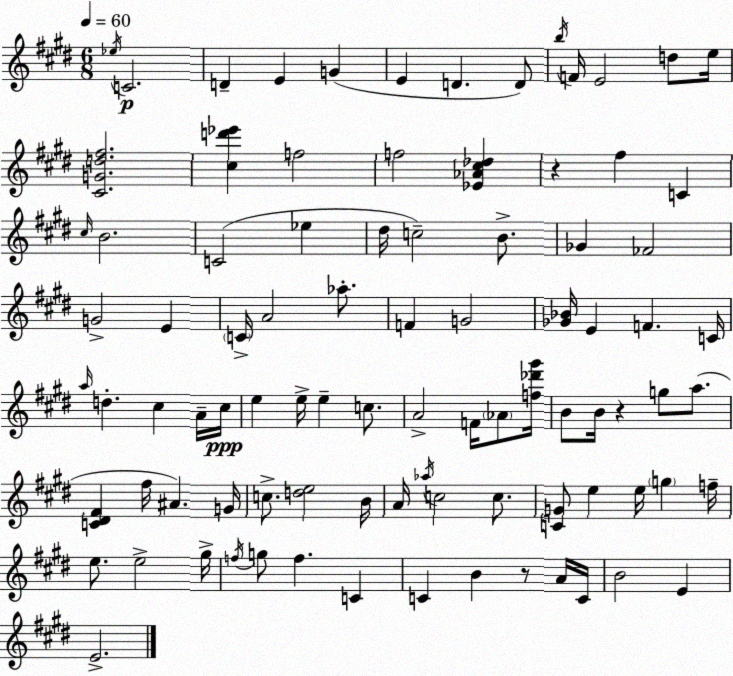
X:1
T:
M:6/8
L:1/8
Q:1/4=60
K:E
{/_e/2} !p!=C6 | !tenuto!=D2 E2 (=G2 | E2 =D3 =D) | {/b/2} =F/2 E4 =d e/2 |
[C=G=df]6 | [c=d'_e']2 =f4 | =f4 [_E_Ac_d]2 | z2 f2 =C2 |
{c/2} B6 | (=C4 _e2 | d/2 !tenuto!=c4) !accent!B3/2 | _G2 _F4 |
!accent!=G4 E2 | !accent!=C/2 A4 ._a3/2 | =F2 =G4 | [_G_B]/2 E2 =F3 =C/2 |
{a/2} .=d3 c2 !tenuto!A/2 !ppp!c/2 | e2 !accent!e/2 !tenuto!e2 =c3/2 | !accent!A4 =F/2 _A [=f_d'g']/2 | B B/2 z2 =g (a3/2 |
[=CDF]2 f/2 ^A3) =G/2 | !accent!=c3/2 [=de]4 B/2 | A/2 {/_a/2} =c4 =c3/2 | [=C=G] e2 e/2 =g2 !tenuto!=f/2 |
e3/2 !accent!e4 !accent!g/2 | {/=f/2} =g =f3 =C2 | =C2 B2 z A/2 =C/2 | B4 E2 |
!accent!E6 |]